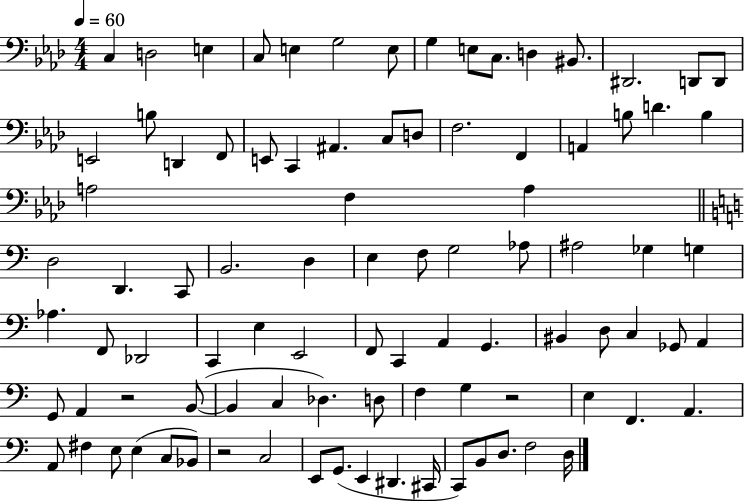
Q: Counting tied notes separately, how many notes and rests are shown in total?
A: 92